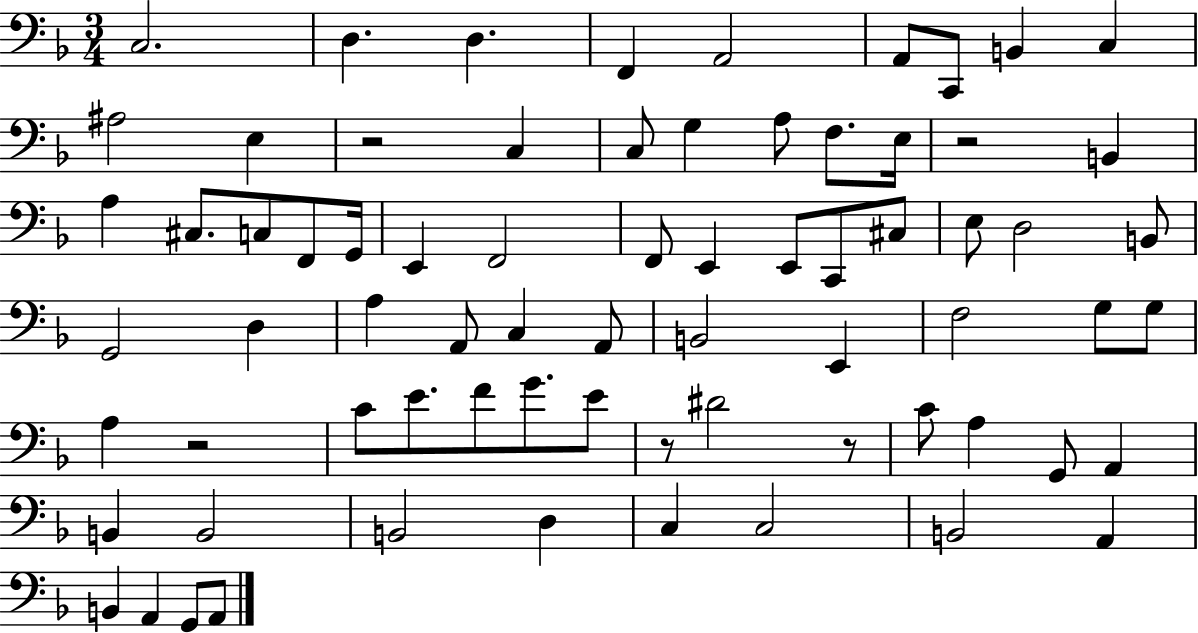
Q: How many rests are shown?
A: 5